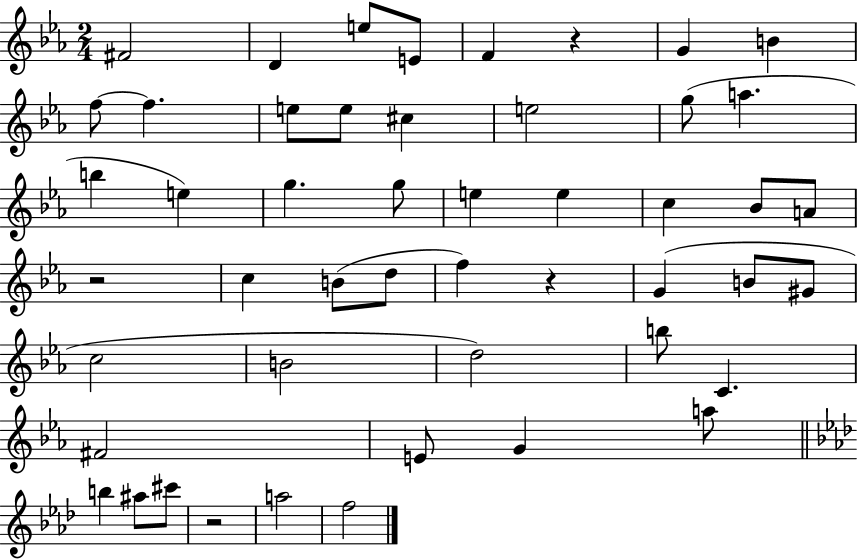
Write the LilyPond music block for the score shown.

{
  \clef treble
  \numericTimeSignature
  \time 2/4
  \key ees \major
  fis'2 | d'4 e''8 e'8 | f'4 r4 | g'4 b'4 | \break f''8~ f''4. | e''8 e''8 cis''4 | e''2 | g''8( a''4. | \break b''4 e''4) | g''4. g''8 | e''4 e''4 | c''4 bes'8 a'8 | \break r2 | c''4 b'8( d''8 | f''4) r4 | g'4( b'8 gis'8 | \break c''2 | b'2 | d''2) | b''8 c'4. | \break fis'2 | e'8 g'4 a''8 | \bar "||" \break \key aes \major b''4 ais''8 cis'''8 | r2 | a''2 | f''2 | \break \bar "|."
}